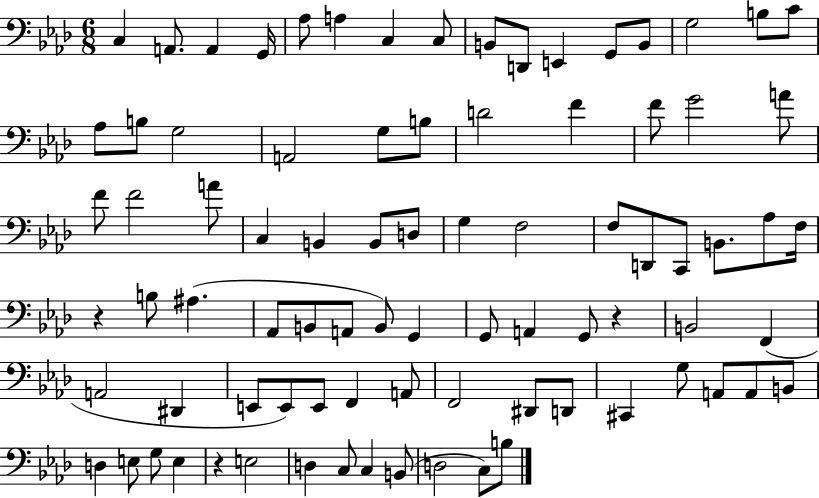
C3/q A2/e. A2/q G2/s Ab3/e A3/q C3/q C3/e B2/e D2/e E2/q G2/e B2/e G3/h B3/e C4/e Ab3/e B3/e G3/h A2/h G3/e B3/e D4/h F4/q F4/e G4/h A4/e F4/e F4/h A4/e C3/q B2/q B2/e D3/e G3/q F3/h F3/e D2/e C2/e B2/e. Ab3/e F3/s R/q B3/e A#3/q. Ab2/e B2/e A2/e B2/e G2/q G2/e A2/q G2/e R/q B2/h F2/q A2/h D#2/q E2/e E2/e E2/e F2/q A2/e F2/h D#2/e D2/e C#2/q G3/e A2/e A2/e B2/e D3/q E3/e G3/e E3/q R/q E3/h D3/q C3/e C3/q B2/e D3/h C3/e B3/e